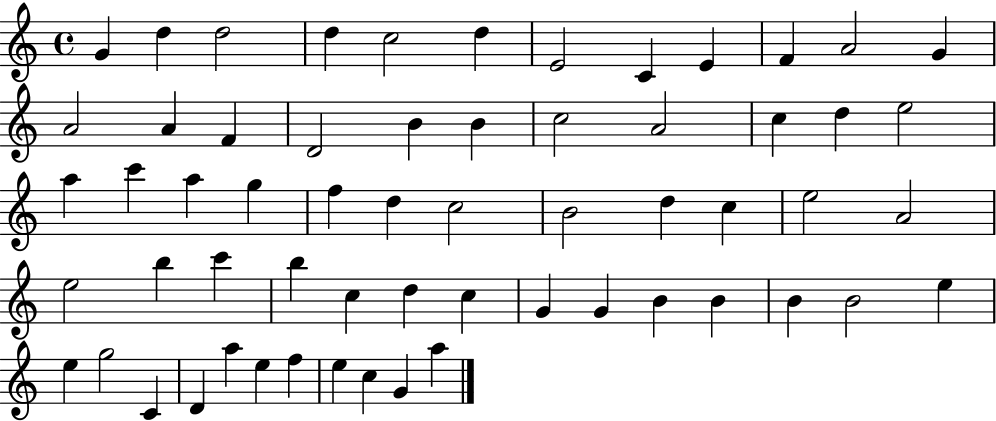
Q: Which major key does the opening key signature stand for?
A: C major